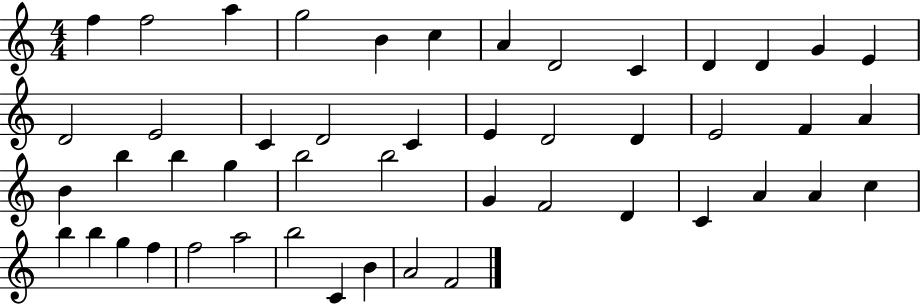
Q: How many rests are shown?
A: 0